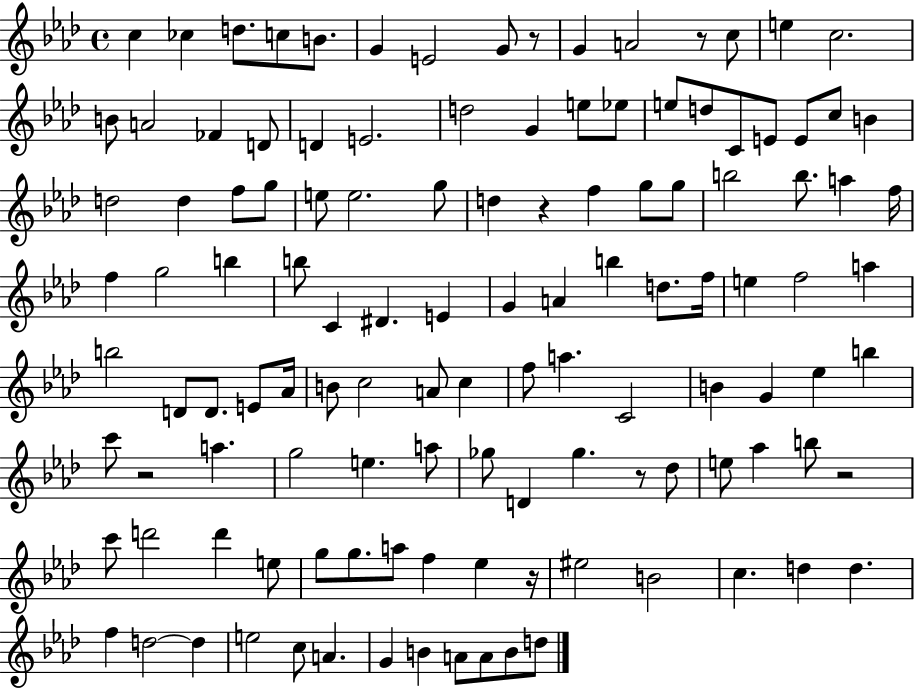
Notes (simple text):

C5/q Cb5/q D5/e. C5/e B4/e. G4/q E4/h G4/e R/e G4/q A4/h R/e C5/e E5/q C5/h. B4/e A4/h Fb4/q D4/e D4/q E4/h. D5/h G4/q E5/e Eb5/e E5/e D5/e C4/e E4/e E4/e C5/e B4/q D5/h D5/q F5/e G5/e E5/e E5/h. G5/e D5/q R/q F5/q G5/e G5/e B5/h B5/e. A5/q F5/s F5/q G5/h B5/q B5/e C4/q D#4/q. E4/q G4/q A4/q B5/q D5/e. F5/s E5/q F5/h A5/q B5/h D4/e D4/e. E4/e Ab4/s B4/e C5/h A4/e C5/q F5/e A5/q. C4/h B4/q G4/q Eb5/q B5/q C6/e R/h A5/q. G5/h E5/q. A5/e Gb5/e D4/q Gb5/q. R/e Db5/e E5/e Ab5/q B5/e R/h C6/e D6/h D6/q E5/e G5/e G5/e. A5/e F5/q Eb5/q R/s E#5/h B4/h C5/q. D5/q D5/q. F5/q D5/h D5/q E5/h C5/e A4/q. G4/q B4/q A4/e A4/e B4/e D5/e